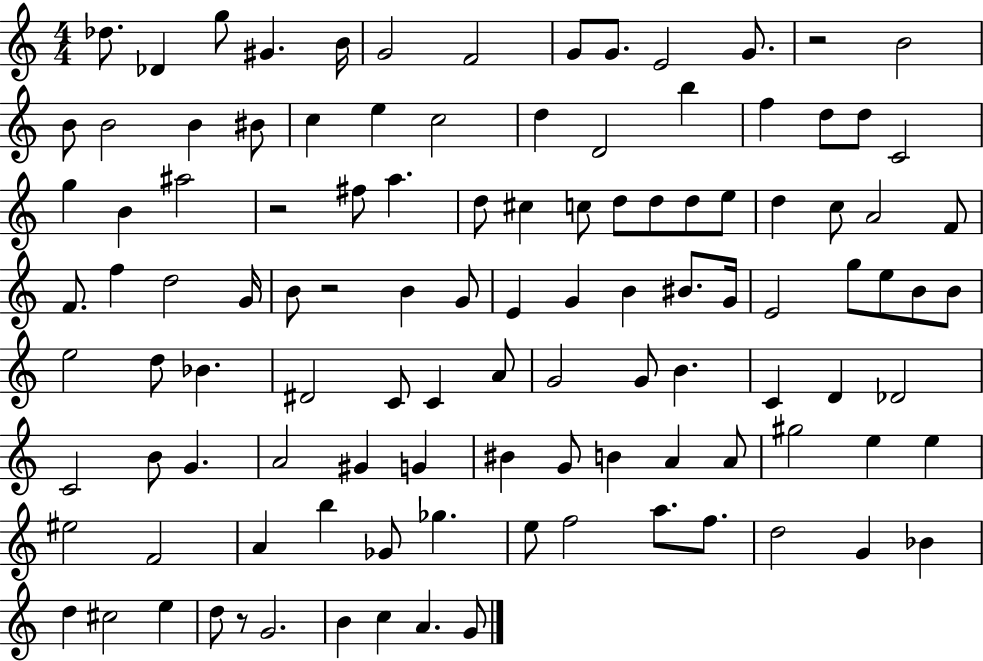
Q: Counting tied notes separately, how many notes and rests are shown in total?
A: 112